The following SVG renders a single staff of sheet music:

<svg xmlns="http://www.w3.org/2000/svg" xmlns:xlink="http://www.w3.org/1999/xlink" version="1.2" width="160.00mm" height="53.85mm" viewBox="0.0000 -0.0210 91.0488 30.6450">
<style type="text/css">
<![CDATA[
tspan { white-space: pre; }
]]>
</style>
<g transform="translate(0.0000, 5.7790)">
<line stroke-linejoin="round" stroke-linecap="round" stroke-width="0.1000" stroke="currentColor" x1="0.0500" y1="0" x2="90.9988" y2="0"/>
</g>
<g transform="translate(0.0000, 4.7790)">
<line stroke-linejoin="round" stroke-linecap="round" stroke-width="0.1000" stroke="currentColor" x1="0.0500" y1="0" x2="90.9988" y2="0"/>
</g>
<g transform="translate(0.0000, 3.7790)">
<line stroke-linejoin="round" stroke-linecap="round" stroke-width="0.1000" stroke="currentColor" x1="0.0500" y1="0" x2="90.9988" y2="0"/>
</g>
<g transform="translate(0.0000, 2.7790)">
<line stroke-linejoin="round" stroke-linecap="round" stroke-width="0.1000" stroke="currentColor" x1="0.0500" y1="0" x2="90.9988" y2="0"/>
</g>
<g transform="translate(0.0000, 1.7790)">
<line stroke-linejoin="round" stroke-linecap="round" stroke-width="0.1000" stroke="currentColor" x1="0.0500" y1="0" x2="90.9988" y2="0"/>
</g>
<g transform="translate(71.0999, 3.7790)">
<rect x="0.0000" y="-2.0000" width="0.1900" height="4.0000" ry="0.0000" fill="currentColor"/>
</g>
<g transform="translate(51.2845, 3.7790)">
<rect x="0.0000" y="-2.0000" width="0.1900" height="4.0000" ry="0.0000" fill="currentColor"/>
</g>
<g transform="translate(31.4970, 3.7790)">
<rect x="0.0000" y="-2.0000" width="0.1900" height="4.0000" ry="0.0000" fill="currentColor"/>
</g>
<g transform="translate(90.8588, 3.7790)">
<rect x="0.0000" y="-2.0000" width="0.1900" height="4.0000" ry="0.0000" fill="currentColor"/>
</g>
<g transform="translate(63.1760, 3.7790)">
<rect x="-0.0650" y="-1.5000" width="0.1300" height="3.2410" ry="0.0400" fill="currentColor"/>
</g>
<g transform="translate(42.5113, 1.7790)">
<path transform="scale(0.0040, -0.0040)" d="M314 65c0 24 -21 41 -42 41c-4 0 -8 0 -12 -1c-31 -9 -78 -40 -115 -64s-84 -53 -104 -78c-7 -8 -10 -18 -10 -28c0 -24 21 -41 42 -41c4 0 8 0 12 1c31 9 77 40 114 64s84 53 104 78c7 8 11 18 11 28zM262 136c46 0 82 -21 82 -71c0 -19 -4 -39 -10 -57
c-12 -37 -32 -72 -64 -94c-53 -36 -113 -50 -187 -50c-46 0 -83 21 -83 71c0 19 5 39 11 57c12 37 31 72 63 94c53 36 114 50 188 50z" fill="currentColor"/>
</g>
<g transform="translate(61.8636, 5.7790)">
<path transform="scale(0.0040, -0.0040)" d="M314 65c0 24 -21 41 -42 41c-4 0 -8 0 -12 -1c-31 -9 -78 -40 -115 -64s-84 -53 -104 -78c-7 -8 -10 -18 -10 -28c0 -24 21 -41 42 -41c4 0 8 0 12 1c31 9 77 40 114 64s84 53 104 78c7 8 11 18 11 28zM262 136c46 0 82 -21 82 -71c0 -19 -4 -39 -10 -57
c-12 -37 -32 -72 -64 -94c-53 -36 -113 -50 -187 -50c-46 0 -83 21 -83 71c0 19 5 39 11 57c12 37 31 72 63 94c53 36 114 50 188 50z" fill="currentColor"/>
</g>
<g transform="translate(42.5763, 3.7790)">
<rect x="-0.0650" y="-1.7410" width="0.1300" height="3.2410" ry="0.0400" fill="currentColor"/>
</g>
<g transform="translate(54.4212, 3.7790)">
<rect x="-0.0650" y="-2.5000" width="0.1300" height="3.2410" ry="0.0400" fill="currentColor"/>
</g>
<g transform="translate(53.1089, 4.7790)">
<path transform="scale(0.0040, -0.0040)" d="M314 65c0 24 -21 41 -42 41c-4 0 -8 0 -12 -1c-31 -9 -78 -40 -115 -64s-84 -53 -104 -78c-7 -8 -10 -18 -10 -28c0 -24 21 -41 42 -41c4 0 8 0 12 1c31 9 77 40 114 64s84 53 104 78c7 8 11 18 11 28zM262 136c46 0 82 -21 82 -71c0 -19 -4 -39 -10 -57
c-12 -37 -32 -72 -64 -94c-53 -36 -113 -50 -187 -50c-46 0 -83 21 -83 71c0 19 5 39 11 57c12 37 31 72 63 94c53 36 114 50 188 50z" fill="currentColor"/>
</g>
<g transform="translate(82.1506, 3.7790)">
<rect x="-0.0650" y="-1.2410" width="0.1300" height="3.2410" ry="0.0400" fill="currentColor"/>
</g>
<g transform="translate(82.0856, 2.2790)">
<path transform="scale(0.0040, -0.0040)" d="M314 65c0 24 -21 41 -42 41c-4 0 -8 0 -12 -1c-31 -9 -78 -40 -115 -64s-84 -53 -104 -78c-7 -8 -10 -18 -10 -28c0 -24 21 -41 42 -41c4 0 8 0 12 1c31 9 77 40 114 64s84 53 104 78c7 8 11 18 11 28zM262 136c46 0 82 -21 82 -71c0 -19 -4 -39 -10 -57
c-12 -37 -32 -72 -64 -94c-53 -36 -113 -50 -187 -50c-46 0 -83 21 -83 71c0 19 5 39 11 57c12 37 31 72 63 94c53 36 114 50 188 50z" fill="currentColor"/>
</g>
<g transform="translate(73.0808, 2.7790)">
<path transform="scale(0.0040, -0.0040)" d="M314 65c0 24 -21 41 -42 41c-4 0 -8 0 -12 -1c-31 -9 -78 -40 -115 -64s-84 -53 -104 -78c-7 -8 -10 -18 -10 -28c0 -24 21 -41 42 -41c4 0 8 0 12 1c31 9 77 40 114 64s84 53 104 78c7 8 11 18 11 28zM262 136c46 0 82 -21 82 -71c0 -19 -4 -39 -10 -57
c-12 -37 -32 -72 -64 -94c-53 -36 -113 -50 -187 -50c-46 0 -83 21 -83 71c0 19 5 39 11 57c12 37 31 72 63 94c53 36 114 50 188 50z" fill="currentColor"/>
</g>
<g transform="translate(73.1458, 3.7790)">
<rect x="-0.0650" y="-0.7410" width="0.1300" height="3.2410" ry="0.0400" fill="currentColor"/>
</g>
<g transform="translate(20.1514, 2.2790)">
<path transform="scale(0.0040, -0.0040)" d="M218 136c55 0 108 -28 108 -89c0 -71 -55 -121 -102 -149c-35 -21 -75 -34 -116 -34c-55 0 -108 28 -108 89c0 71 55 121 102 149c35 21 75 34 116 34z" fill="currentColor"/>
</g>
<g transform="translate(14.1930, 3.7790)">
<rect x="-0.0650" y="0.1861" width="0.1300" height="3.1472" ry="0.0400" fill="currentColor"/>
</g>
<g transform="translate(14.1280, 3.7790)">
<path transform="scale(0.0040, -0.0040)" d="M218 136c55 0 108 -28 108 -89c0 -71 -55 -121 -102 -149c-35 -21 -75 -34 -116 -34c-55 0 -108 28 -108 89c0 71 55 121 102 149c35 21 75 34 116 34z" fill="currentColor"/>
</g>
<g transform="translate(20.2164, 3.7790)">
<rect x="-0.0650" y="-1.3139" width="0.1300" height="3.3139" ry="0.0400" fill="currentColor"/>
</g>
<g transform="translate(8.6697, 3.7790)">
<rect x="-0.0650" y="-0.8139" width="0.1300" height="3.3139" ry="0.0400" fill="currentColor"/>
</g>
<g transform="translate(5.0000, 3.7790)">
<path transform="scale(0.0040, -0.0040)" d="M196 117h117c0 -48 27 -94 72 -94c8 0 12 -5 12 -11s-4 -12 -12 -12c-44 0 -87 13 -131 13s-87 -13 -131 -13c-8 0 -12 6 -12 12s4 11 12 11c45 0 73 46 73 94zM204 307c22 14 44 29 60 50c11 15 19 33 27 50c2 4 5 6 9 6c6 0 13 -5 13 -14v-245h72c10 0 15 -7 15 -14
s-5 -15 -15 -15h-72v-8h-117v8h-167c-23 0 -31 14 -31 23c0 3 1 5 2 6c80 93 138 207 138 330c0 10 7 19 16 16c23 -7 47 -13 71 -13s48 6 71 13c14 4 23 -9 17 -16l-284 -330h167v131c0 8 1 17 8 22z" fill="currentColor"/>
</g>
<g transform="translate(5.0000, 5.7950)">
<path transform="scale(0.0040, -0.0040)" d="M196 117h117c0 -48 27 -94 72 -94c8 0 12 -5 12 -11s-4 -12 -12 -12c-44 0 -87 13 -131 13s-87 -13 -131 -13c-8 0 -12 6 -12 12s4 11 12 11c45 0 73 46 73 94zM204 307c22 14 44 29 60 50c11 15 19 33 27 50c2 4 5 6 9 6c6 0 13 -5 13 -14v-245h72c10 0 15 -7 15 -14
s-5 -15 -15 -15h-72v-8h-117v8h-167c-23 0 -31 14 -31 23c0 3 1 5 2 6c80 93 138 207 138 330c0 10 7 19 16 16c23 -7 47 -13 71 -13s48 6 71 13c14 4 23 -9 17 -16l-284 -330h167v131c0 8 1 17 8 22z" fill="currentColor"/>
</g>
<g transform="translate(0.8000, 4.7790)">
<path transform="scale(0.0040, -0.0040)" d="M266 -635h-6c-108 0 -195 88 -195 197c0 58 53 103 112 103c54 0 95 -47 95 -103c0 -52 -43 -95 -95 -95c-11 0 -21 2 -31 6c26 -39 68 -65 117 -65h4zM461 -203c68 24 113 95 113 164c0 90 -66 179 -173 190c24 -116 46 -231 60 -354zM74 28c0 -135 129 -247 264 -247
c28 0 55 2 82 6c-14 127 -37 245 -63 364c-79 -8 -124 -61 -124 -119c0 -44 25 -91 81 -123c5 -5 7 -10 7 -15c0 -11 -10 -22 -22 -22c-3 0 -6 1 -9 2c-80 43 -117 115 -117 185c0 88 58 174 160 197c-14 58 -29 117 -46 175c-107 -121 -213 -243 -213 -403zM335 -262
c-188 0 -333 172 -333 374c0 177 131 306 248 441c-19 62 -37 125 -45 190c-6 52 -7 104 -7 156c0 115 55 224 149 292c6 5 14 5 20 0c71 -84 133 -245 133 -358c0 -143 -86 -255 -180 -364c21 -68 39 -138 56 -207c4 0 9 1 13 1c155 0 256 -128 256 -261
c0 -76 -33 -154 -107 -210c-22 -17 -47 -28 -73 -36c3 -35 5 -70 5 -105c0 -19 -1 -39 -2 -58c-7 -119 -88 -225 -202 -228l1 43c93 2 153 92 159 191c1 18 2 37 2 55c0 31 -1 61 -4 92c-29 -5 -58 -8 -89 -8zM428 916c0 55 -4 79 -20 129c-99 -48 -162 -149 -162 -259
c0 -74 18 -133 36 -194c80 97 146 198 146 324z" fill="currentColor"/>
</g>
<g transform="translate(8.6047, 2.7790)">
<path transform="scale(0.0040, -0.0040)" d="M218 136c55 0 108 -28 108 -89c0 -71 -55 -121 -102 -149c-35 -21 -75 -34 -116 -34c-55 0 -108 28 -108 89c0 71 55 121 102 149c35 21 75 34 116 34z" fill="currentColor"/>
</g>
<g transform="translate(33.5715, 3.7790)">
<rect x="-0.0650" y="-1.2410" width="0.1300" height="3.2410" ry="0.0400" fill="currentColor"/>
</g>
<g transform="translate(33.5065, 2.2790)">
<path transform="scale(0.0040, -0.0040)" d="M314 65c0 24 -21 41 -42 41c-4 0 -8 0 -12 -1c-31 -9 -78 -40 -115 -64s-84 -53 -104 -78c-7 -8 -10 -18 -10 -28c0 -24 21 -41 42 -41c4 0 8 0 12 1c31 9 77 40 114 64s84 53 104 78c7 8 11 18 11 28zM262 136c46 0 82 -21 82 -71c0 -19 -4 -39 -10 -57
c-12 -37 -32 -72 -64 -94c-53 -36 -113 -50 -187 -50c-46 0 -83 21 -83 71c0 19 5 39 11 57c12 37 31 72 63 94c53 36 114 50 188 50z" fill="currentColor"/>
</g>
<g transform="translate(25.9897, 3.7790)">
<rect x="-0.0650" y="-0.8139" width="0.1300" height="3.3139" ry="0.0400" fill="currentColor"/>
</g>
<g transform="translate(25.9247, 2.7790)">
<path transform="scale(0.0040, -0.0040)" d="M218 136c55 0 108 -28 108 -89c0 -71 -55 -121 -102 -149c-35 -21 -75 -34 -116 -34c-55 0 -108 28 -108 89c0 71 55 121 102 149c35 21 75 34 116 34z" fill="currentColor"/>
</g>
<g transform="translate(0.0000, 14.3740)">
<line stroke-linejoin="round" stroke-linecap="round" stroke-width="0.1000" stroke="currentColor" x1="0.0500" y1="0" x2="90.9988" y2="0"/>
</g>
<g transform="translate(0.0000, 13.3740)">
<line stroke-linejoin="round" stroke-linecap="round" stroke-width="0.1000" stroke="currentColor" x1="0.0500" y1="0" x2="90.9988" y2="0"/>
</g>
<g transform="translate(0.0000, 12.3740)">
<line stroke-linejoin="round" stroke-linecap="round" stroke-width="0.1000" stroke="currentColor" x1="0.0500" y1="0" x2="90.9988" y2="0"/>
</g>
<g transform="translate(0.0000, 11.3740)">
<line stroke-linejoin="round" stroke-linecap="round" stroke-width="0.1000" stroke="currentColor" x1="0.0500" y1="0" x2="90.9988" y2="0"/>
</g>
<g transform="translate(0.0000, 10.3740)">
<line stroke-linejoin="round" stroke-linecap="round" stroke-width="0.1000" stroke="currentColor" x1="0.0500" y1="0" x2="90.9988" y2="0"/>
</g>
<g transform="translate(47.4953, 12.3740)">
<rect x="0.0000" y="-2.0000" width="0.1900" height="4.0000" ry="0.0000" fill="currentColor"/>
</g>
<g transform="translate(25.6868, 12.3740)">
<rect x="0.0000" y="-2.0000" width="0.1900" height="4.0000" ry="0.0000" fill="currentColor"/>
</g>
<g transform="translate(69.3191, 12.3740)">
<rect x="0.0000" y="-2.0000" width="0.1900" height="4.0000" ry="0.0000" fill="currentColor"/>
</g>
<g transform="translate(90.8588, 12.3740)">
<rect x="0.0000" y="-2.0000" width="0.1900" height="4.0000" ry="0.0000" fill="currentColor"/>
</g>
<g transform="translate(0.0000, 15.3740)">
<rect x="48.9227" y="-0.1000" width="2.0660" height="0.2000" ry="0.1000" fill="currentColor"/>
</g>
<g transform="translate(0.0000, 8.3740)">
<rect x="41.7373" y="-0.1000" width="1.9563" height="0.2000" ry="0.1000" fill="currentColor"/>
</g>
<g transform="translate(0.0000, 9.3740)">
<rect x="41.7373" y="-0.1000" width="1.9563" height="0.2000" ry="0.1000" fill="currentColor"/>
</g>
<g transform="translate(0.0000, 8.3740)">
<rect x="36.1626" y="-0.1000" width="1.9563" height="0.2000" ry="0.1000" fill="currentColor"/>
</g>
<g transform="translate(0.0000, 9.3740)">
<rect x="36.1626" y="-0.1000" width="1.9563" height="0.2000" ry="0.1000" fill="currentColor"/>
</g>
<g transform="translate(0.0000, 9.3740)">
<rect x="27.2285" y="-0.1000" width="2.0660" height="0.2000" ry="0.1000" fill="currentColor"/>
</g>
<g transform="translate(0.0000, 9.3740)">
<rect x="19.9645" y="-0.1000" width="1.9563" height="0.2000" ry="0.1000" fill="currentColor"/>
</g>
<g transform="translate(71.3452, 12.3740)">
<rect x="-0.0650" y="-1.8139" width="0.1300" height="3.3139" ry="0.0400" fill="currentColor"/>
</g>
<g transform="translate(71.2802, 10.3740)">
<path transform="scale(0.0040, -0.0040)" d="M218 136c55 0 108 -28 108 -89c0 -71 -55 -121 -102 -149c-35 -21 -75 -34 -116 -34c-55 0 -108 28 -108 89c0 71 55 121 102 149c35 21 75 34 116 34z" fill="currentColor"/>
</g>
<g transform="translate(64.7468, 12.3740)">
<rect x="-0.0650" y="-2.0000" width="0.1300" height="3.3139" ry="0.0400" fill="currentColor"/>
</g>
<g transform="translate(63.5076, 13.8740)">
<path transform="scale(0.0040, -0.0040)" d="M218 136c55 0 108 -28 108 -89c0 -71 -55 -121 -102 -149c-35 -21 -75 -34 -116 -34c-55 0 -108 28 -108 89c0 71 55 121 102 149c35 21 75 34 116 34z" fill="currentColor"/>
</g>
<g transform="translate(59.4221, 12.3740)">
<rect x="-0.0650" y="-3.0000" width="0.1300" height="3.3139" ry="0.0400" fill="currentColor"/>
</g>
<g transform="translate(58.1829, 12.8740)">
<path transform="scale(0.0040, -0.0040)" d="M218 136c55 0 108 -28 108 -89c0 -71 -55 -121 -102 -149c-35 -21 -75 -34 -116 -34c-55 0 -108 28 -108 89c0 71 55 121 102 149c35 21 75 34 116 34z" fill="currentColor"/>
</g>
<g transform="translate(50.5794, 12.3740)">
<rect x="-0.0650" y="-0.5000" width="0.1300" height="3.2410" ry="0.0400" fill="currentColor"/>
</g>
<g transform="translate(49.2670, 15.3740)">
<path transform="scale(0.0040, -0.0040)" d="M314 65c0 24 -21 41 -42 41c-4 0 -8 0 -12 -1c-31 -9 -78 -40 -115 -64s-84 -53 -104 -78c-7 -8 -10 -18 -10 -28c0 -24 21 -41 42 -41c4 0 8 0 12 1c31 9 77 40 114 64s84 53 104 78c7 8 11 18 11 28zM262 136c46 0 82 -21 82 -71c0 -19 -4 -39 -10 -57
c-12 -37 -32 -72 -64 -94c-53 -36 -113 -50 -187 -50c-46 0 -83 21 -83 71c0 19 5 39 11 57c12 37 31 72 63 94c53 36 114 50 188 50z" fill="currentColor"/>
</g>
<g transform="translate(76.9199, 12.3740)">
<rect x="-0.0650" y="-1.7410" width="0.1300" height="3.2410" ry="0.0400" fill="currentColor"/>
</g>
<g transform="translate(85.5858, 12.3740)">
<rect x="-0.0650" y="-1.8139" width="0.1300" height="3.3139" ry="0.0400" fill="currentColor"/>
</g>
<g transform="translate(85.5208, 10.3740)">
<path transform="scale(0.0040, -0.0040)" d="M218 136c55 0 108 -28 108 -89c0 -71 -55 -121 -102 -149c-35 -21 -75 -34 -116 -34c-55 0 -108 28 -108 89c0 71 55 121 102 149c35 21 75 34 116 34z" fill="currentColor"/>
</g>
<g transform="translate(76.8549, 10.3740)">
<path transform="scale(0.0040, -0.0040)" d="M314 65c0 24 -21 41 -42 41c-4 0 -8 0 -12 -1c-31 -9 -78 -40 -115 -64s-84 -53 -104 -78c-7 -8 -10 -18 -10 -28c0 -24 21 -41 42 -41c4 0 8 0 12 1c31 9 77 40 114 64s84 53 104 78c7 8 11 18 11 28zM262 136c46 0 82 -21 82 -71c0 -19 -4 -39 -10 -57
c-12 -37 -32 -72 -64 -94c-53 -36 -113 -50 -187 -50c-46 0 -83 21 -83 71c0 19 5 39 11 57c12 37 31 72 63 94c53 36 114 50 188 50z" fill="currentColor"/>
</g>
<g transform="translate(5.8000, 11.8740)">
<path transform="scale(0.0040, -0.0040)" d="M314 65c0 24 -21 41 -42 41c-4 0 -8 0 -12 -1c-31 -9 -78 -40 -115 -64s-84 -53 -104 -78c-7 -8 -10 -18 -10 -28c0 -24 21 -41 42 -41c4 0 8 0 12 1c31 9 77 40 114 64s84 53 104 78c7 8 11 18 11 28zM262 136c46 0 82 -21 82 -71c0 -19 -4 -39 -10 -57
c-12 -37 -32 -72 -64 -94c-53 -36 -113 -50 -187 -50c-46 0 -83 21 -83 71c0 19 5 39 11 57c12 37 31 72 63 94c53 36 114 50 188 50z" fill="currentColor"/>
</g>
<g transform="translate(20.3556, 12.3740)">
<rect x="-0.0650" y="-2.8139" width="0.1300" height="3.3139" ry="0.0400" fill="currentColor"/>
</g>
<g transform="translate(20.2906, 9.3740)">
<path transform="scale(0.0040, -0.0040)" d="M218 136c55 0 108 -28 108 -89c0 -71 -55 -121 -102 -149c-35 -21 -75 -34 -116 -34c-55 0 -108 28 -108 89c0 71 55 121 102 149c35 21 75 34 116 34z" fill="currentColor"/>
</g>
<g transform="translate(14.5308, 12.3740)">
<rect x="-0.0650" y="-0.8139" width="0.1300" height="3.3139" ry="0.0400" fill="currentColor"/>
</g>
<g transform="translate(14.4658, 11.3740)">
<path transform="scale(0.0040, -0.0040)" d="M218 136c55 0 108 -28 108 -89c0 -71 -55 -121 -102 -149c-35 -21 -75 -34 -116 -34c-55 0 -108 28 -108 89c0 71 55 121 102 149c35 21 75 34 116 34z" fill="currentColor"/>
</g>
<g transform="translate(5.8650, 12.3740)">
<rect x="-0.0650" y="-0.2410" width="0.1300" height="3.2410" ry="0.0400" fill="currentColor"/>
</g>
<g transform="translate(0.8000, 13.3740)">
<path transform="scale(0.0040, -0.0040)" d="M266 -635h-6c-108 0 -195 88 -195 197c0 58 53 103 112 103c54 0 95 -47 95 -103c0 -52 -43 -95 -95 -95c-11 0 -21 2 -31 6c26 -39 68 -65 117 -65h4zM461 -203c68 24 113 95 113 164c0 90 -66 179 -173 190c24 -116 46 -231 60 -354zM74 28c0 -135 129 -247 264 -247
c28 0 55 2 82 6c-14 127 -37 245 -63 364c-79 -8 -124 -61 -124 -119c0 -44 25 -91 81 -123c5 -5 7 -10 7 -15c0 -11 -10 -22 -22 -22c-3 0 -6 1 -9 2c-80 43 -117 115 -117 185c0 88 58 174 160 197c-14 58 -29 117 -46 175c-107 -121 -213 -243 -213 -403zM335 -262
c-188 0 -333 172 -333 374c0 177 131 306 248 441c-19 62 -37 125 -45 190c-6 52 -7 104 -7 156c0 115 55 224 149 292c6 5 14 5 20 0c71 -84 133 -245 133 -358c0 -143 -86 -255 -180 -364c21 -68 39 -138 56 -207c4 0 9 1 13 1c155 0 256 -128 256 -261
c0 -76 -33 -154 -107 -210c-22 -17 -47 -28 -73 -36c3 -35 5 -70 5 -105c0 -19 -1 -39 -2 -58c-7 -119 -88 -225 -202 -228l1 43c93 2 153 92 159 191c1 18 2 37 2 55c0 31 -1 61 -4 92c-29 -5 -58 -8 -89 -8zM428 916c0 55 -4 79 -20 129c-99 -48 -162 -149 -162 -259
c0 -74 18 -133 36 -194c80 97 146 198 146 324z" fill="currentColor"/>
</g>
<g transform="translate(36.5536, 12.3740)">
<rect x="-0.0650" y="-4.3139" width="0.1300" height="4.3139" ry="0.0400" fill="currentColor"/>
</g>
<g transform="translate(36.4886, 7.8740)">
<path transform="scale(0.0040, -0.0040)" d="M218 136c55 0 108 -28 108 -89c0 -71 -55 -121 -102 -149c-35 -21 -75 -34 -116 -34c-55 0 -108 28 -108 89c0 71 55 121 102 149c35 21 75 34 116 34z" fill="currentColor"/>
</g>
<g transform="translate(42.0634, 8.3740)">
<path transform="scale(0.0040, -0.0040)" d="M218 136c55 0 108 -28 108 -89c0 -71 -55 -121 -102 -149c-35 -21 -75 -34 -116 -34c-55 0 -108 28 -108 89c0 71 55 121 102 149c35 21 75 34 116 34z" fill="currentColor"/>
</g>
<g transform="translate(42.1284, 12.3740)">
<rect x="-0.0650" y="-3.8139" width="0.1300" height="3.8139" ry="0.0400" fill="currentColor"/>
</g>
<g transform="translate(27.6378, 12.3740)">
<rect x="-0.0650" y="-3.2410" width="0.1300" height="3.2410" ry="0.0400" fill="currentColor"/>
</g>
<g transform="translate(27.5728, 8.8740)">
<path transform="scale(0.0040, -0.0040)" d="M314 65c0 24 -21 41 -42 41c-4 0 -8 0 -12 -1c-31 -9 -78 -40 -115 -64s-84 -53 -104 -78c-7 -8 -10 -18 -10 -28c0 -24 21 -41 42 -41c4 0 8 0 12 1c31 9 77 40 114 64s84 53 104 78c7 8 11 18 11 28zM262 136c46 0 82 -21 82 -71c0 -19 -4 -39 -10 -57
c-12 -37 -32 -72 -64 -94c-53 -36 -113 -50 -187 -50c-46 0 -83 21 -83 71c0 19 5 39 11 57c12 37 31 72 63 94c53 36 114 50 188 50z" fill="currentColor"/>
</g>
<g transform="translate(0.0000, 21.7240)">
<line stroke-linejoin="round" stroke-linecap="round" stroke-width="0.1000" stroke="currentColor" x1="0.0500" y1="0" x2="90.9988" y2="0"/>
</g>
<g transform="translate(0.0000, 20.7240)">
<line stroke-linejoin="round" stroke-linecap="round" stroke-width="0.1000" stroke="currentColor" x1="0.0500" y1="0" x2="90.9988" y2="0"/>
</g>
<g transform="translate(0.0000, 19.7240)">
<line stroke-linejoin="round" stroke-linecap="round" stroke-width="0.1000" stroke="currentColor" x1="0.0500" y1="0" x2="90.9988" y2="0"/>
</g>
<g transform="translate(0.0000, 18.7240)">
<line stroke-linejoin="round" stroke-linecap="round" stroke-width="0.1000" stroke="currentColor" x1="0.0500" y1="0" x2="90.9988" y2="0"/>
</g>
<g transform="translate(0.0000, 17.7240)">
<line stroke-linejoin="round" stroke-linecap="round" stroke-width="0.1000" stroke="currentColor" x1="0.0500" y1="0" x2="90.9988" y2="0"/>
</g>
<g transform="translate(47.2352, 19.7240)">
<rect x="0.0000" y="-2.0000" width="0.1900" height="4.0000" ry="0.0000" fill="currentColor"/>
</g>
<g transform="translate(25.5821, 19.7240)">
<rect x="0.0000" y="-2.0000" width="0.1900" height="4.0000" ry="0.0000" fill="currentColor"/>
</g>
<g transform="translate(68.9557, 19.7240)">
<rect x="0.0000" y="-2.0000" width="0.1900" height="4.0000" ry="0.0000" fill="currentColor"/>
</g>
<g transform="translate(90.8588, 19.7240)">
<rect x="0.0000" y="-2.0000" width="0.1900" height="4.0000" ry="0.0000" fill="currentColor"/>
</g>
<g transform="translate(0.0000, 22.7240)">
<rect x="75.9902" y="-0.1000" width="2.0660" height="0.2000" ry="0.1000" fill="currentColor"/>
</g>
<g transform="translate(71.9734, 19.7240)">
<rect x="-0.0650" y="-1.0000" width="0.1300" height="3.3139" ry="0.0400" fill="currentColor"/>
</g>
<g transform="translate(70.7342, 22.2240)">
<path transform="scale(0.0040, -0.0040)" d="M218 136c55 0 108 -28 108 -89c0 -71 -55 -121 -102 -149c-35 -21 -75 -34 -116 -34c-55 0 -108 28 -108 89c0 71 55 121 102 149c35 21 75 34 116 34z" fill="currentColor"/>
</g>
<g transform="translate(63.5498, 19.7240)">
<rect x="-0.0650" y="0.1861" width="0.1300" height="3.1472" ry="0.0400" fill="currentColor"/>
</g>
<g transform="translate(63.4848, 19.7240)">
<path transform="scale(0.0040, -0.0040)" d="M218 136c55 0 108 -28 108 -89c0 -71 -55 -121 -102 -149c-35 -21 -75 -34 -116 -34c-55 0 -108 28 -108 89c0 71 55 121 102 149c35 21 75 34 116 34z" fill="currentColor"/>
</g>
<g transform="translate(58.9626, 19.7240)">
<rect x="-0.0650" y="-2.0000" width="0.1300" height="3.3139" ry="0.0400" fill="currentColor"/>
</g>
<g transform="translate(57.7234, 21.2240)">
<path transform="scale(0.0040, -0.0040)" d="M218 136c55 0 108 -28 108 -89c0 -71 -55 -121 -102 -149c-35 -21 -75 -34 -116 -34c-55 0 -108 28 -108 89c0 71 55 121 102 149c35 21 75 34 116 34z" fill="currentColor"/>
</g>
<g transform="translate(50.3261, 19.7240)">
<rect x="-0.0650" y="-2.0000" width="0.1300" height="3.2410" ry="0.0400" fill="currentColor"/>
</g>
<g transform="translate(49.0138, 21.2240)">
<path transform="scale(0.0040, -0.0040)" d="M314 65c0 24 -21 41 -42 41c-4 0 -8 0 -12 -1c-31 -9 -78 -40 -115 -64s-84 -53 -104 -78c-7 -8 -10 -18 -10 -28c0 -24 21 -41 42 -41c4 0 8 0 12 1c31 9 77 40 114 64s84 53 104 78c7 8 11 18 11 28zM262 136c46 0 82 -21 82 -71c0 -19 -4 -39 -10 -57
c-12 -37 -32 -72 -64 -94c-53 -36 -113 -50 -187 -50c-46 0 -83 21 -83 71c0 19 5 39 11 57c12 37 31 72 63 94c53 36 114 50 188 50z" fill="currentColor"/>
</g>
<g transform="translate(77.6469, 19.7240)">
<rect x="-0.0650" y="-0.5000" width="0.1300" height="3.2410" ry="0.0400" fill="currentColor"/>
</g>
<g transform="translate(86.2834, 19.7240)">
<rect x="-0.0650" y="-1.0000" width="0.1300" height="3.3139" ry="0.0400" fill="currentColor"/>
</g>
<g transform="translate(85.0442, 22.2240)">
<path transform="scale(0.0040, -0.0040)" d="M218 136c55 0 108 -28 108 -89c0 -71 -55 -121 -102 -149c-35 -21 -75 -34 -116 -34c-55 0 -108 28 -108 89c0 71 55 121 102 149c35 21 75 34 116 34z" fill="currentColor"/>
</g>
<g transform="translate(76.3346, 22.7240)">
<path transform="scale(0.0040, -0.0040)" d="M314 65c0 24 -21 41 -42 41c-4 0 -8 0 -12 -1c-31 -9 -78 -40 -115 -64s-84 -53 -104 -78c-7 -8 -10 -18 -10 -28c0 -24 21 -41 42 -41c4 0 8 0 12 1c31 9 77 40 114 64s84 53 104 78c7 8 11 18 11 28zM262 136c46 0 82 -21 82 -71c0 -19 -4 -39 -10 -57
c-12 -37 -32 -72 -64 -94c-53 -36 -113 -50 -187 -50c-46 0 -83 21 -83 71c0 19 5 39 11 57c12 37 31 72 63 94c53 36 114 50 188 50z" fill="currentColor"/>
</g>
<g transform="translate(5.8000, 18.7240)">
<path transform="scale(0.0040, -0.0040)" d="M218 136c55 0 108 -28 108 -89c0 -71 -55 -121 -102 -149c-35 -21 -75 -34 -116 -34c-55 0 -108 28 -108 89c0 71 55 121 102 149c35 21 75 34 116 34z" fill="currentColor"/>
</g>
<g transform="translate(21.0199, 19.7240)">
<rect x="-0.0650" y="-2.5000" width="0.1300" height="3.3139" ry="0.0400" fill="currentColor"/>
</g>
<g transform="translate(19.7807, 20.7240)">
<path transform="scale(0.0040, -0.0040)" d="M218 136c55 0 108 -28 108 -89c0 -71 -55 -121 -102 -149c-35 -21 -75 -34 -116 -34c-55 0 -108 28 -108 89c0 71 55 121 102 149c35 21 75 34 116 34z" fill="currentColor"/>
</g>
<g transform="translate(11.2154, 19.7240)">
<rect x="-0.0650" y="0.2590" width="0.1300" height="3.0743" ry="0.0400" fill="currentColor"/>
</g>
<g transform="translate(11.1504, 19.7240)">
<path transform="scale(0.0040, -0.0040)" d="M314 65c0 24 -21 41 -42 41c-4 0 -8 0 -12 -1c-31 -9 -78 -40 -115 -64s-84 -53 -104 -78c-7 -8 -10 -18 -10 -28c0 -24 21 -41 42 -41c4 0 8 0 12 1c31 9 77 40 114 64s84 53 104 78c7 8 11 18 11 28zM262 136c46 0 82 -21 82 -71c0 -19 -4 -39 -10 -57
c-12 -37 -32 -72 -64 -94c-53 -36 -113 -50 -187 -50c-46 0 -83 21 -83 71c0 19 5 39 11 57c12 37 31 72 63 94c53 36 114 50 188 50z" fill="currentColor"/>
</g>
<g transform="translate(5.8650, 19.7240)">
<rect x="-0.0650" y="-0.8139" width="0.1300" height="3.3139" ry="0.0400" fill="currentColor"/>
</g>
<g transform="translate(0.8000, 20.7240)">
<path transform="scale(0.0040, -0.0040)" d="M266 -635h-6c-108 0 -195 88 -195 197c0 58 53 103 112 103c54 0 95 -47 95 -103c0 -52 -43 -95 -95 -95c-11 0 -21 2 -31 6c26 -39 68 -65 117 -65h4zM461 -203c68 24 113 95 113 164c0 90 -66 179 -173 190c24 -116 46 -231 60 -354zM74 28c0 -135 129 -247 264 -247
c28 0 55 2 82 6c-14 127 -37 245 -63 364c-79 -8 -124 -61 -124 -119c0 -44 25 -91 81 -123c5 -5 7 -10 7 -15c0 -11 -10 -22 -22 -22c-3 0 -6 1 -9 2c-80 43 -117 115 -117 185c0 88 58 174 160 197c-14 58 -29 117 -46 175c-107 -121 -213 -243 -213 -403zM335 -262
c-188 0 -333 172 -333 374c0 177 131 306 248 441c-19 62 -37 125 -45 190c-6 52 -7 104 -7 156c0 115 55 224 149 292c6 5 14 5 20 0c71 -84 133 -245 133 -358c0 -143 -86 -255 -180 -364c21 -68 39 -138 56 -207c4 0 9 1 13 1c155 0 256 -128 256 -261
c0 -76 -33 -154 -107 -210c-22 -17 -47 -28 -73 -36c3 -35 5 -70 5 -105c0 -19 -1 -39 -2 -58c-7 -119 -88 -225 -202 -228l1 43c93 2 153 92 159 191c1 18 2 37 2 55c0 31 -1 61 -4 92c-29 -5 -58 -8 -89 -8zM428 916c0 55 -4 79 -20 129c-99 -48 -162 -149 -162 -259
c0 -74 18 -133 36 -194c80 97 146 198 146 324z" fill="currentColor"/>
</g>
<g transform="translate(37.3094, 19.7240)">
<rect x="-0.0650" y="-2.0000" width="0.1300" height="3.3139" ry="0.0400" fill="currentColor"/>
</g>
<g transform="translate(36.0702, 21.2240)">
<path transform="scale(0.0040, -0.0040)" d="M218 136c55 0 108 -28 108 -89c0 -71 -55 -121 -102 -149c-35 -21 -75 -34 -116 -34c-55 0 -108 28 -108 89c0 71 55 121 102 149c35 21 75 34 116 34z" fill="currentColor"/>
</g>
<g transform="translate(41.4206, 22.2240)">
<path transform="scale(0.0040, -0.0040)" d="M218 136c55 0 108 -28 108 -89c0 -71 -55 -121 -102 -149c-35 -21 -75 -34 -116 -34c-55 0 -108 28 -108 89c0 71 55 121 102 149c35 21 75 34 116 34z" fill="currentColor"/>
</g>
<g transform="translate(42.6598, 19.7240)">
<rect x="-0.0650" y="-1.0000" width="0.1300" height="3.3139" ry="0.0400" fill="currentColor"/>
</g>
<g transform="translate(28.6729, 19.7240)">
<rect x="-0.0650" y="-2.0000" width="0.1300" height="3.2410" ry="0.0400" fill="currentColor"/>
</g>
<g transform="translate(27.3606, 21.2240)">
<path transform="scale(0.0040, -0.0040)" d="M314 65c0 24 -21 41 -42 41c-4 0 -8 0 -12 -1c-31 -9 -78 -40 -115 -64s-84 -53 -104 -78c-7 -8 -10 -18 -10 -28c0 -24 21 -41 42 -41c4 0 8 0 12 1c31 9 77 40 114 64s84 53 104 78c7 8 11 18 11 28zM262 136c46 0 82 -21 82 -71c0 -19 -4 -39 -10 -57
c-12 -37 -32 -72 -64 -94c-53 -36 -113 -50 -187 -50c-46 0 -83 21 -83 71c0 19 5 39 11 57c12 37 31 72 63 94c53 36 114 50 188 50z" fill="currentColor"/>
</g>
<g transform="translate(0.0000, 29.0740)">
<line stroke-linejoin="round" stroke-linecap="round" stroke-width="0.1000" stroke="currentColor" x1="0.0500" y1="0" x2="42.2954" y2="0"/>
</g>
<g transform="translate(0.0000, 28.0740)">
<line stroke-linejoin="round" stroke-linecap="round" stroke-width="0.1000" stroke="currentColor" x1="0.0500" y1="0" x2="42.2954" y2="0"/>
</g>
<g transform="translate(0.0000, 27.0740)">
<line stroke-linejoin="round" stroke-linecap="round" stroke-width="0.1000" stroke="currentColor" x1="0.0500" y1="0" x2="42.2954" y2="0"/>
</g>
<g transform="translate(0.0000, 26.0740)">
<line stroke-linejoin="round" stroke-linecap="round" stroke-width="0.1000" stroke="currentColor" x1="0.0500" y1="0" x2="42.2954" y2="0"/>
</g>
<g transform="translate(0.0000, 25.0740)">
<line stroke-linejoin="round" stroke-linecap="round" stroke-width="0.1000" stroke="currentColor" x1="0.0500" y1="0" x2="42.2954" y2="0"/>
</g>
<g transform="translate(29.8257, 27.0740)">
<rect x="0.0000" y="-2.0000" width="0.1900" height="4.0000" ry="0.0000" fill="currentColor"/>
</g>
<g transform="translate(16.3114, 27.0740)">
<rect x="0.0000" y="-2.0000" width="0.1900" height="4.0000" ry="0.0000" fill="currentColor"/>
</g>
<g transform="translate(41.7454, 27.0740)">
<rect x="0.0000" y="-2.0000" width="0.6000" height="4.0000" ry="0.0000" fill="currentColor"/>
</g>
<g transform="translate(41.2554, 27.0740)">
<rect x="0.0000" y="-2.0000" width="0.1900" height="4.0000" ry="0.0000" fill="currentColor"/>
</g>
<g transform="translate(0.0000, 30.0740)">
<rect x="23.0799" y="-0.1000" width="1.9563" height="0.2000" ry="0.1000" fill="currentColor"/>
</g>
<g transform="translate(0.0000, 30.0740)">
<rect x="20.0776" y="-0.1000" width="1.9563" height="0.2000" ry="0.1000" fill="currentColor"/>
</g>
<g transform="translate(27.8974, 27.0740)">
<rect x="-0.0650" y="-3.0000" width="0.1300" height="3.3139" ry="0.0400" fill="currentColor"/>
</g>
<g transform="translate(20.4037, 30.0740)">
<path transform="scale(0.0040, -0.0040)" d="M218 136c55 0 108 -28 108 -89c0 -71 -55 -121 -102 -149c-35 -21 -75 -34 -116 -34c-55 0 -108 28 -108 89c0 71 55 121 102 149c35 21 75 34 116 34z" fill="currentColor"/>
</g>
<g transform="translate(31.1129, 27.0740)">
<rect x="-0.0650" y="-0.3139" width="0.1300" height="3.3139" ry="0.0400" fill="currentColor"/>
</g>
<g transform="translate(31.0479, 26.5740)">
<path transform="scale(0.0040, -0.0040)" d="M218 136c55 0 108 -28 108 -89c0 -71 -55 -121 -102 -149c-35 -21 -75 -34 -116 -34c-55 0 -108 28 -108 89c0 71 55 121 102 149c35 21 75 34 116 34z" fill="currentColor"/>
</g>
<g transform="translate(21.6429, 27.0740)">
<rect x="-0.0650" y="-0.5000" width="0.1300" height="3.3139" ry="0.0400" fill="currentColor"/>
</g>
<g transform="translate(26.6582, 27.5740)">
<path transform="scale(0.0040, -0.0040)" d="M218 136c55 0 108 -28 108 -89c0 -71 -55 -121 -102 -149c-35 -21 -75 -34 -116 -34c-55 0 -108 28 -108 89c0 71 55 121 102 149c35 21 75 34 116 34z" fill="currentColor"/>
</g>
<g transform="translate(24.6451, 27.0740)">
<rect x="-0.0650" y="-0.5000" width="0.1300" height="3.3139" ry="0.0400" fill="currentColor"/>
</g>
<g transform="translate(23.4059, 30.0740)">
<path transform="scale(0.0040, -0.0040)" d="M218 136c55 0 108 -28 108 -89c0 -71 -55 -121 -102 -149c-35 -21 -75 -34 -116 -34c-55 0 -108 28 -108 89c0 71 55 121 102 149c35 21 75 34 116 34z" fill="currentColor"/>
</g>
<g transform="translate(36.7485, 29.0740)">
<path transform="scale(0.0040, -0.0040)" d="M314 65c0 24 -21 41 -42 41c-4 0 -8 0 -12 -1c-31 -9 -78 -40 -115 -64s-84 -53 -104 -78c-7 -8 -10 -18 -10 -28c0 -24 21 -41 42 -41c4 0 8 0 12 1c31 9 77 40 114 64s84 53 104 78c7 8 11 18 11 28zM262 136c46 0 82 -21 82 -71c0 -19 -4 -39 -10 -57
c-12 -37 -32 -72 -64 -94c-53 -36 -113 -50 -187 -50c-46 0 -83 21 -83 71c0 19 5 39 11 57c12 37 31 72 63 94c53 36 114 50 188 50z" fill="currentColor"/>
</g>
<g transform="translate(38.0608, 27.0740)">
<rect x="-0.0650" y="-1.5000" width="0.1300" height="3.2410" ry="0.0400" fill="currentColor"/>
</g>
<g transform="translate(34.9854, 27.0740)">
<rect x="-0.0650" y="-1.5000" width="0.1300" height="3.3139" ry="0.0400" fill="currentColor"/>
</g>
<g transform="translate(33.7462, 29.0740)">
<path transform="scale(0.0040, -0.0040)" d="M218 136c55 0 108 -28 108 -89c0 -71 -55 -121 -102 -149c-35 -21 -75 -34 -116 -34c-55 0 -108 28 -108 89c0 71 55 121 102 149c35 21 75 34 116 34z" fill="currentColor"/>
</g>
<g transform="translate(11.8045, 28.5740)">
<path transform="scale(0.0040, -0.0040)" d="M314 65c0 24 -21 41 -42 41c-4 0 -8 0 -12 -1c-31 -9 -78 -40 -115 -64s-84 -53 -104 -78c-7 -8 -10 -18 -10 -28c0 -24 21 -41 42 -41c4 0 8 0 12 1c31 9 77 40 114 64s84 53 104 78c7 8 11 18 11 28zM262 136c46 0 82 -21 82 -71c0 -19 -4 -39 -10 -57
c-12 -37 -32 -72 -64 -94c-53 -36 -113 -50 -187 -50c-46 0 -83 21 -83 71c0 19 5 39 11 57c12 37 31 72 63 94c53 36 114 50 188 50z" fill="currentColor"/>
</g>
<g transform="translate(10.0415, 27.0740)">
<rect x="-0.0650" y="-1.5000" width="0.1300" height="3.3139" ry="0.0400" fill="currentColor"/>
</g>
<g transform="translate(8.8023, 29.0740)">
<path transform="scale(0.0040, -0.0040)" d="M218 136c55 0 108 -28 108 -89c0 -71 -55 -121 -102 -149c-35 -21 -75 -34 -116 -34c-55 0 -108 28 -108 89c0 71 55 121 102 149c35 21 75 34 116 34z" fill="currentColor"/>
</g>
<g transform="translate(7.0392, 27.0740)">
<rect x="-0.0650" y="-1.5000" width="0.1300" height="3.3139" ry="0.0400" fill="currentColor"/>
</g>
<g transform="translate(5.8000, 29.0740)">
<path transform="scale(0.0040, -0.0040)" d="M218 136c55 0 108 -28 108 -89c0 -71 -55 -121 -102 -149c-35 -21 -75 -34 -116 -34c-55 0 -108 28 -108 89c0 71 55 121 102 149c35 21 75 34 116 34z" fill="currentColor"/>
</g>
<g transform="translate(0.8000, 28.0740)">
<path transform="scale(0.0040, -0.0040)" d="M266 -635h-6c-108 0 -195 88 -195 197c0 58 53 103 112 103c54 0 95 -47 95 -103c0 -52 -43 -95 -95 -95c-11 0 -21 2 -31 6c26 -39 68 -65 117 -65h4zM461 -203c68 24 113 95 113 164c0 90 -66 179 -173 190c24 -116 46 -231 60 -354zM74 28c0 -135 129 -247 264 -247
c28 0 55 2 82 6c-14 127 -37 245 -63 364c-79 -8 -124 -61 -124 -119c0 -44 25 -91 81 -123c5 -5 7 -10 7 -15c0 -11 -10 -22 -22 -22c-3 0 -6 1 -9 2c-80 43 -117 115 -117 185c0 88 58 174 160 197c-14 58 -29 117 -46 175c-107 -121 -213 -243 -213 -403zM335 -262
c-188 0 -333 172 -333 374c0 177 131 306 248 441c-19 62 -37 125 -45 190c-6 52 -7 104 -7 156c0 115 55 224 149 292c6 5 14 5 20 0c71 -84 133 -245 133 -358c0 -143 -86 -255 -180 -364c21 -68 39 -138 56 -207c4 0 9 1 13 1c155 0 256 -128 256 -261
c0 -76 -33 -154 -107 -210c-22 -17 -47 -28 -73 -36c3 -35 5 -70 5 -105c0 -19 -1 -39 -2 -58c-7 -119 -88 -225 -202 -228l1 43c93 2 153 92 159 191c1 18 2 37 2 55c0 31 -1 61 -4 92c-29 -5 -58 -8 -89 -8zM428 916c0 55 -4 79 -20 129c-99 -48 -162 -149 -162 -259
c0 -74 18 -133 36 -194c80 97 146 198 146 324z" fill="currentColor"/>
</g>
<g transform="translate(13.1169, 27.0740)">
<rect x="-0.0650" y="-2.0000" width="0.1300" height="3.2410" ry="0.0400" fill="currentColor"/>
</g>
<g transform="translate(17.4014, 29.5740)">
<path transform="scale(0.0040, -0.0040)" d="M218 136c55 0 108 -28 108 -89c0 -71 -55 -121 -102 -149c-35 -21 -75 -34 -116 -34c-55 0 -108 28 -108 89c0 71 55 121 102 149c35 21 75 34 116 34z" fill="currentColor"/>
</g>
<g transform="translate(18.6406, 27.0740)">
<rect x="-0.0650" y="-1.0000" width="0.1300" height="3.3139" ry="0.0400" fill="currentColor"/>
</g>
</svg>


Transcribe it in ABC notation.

X:1
T:
M:4/4
L:1/8
K:C
d2 B2 e2 d2 | e4 f4 | G4 E4 | d4 e4 |
c4 d2 a2 | b4 d'2 c'2 | C4 A2 F2 | f2 f4 f2 |
d2 B4 G2 | F4 F2 D2 | F4 F2 B2 | D2 C4 D2 |
E2 E2 F4 | D2 C2 C2 A2 | c2 E2 E4 |]